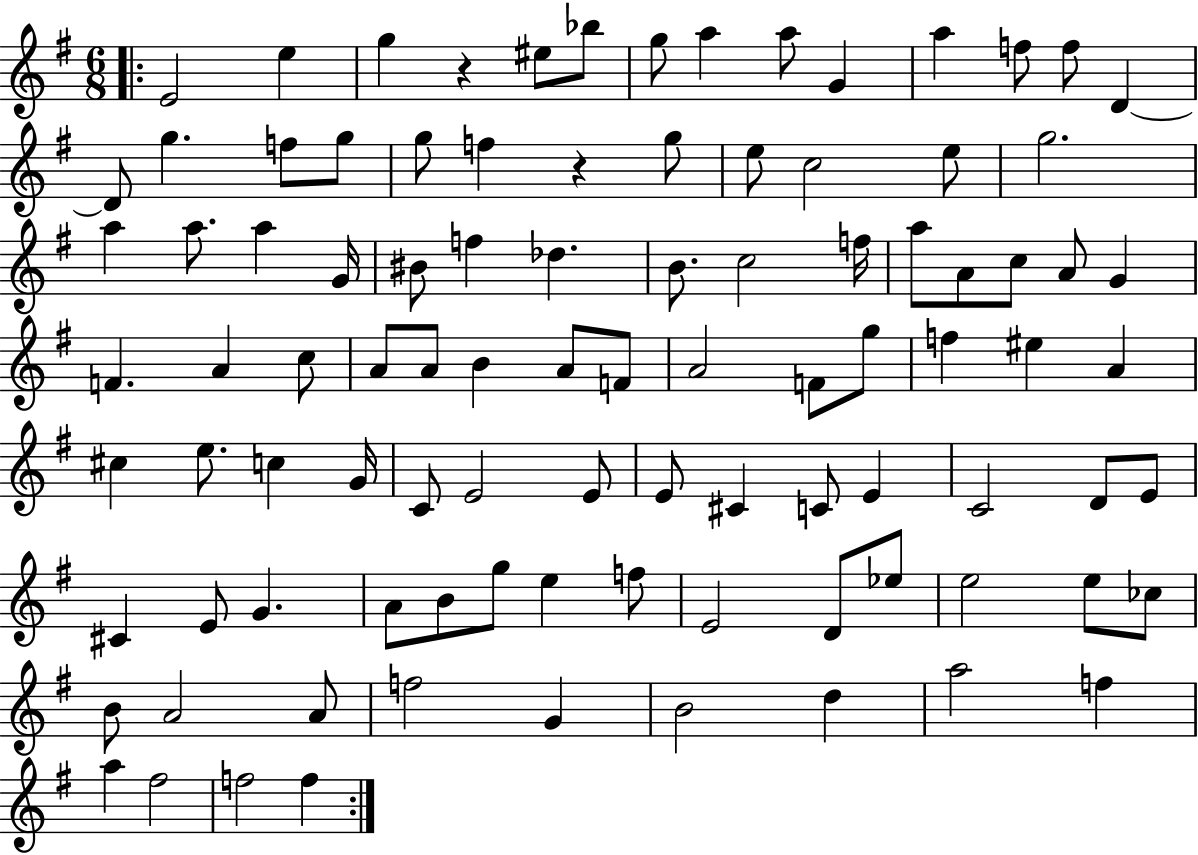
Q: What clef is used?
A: treble